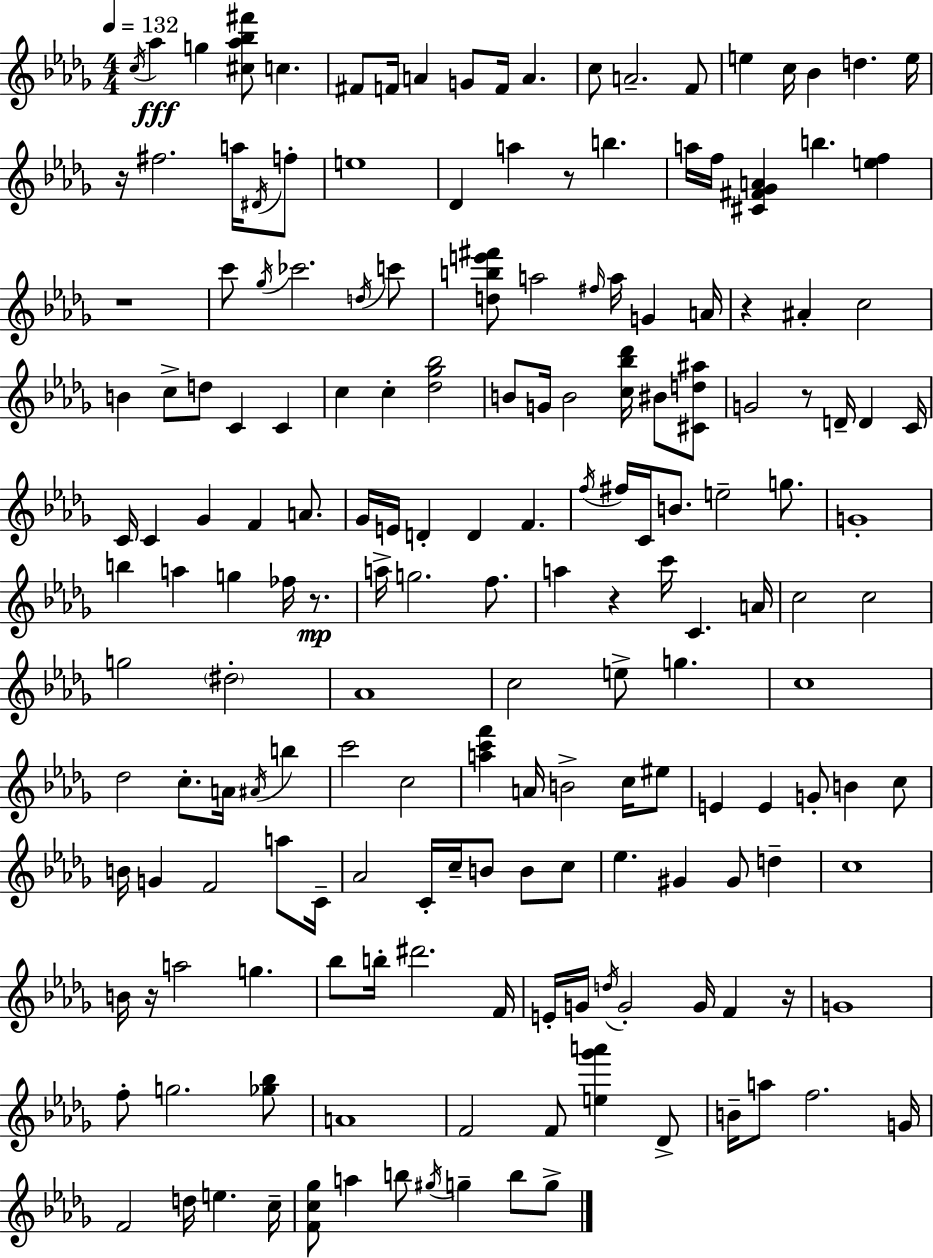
{
  \clef treble
  \numericTimeSignature
  \time 4/4
  \key bes \minor
  \tempo 4 = 132
  \acciaccatura { c''16 }\fff aes''4 g''4 <cis'' aes'' bes'' fis'''>8 c''4. | fis'8 f'16 a'4 g'8 f'16 a'4. | c''8 a'2.-- f'8 | e''4 c''16 bes'4 d''4. e''16 | \break r16 fis''2. a''16 \acciaccatura { dis'16 } f''8-. | e''1 | des'4 a''4 r8 b''4. | a''16 f''16 <cis' fis' ges' a'>4 b''4. <e'' f''>4 | \break r1 | c'''8 \acciaccatura { ges''16 } ces'''2. \acciaccatura { d''16 } c'''8 | <d'' b'' e''' fis'''>8 a''2 \grace { fis''16 } a''16 g'4 a'16 | r4 ais'4-. c''2 | \break b'4 c''8-> d''8 c'4 c'4 | c''4 c''4-. <des'' ges'' bes''>2 | b'8 g'16 b'2 <c'' bes'' des'''>16 bis'8 <cis' d'' ais''>8 | g'2 r8 d'16-- d'4 c'16 | \break c'16 c'4 ges'4 f'4 a'8. | ges'16 e'16 d'4-. d'4 f'4. | \acciaccatura { f''16 } fis''16 c'16 b'8. e''2-- g''8. | g'1-. | \break b''4 a''4 g''4 fes''16 r8.\mp | a''16-> g''2. f''8. | a''4 r4 c'''16 c'4. a'16 | c''2 c''2 | \break g''2 \parenthesize dis''2-. | aes'1 | c''2 e''8-> g''4. | c''1 | \break des''2 c''8.-. a'16 \acciaccatura { ais'16 } b''4 | c'''2 c''2 | <a'' c''' f'''>4 a'16 b'2-> c''16 eis''8 | e'4 e'4 g'8-. b'4 c''8 | \break b'16 g'4 f'2 a''8 c'16-- | aes'2 c'16-. c''16-- b'8 b'8 c''8 | ees''4. gis'4 gis'8 d''4-- | c''1 | \break b'16 r16 a''2 g''4. | bes''8 b''16-. dis'''2. f'16 | e'16-. g'16 \acciaccatura { d''16 } g'2-. g'16 f'4 r16 | g'1 | \break f''8-. g''2. <ges'' bes''>8 | a'1 | f'2 f'8 <e'' ges''' a'''>4 des'8-> | b'16-- a''8 f''2. g'16 | \break f'2 d''16 e''4. c''16-- | <f' c'' ges''>8 a''4 b''8 \acciaccatura { gis''16 } g''4-- b''8 g''8-> | \bar "|."
}